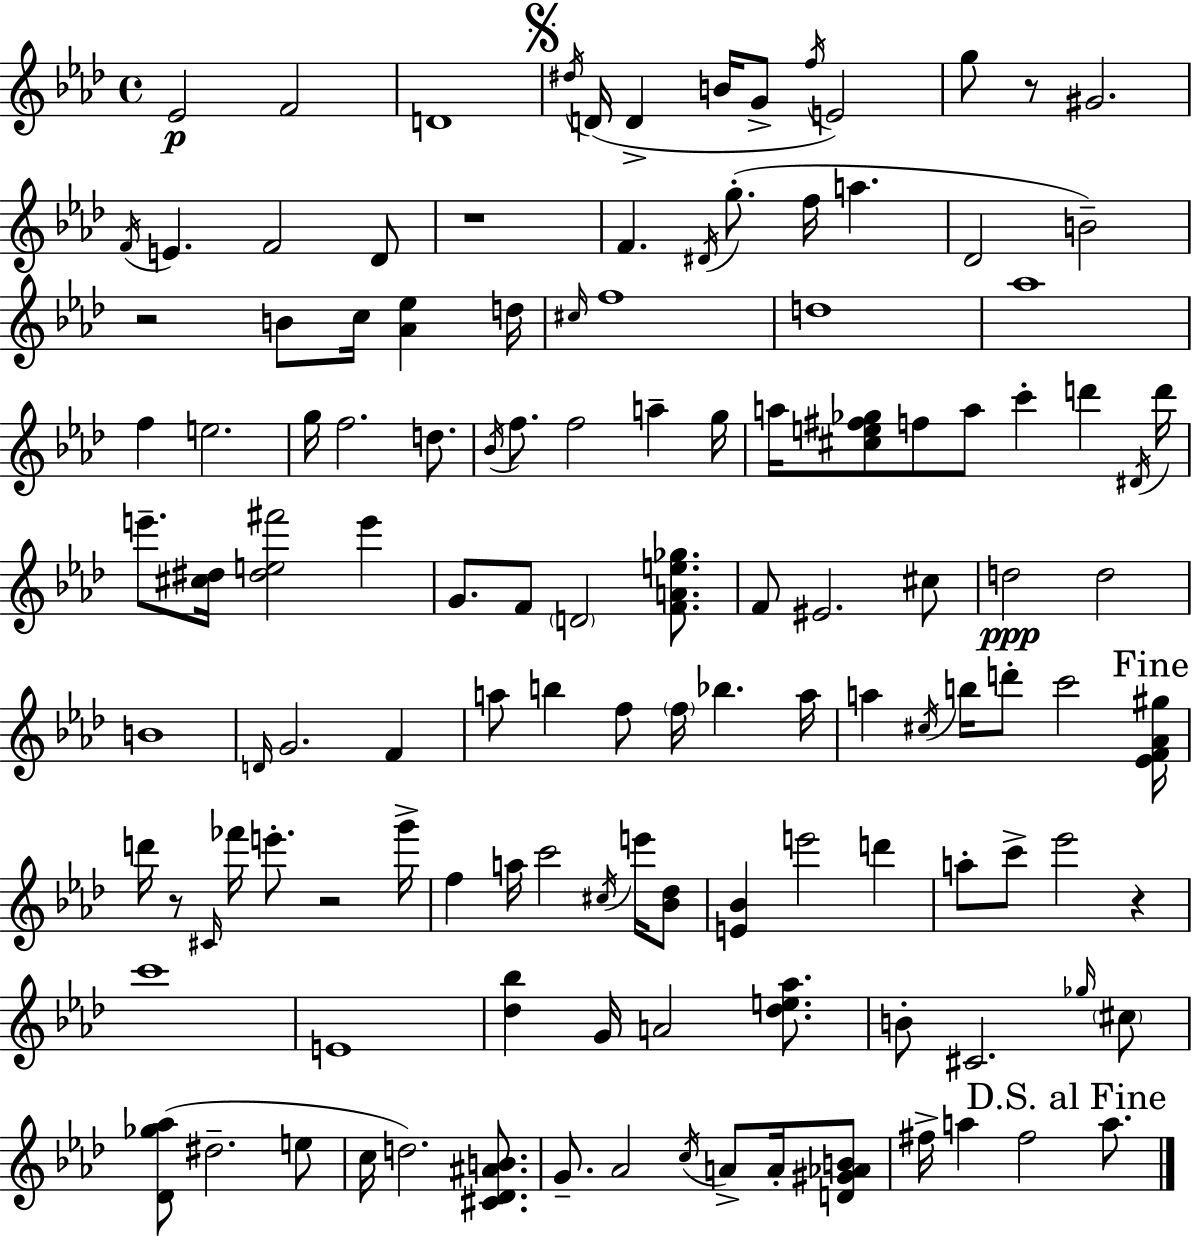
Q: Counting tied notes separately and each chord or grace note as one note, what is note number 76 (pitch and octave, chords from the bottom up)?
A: D6